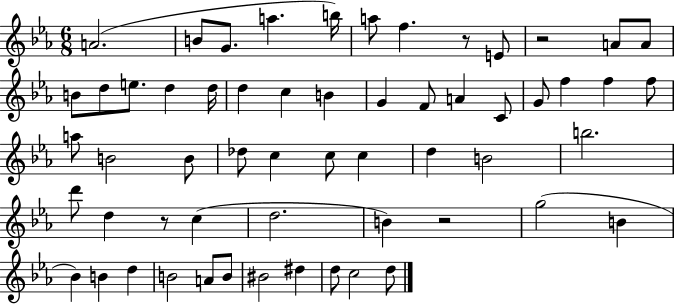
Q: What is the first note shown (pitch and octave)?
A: A4